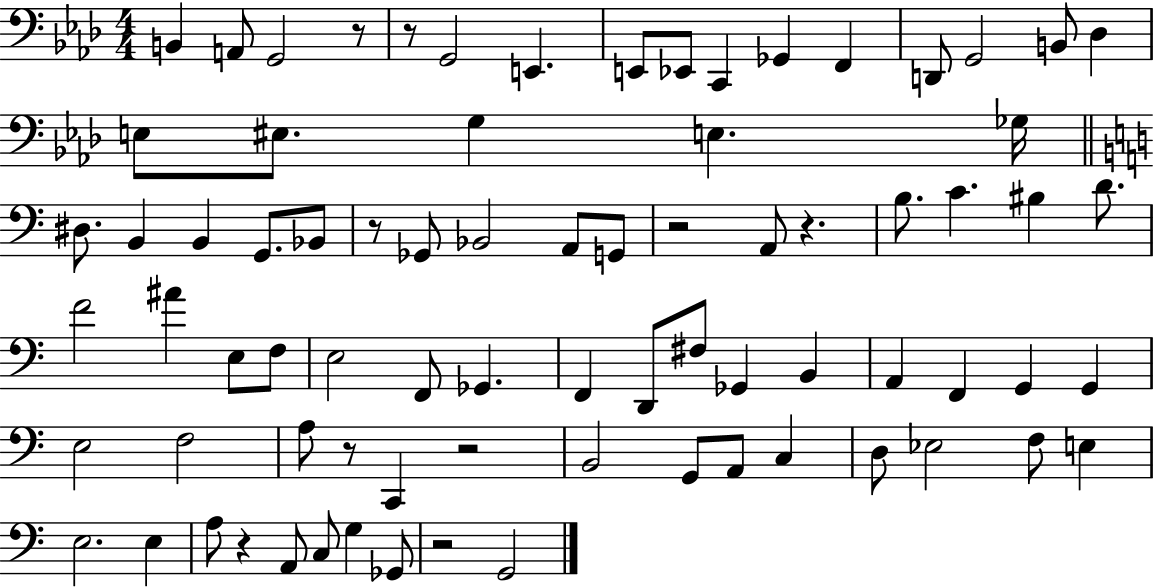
B2/q A2/e G2/h R/e R/e G2/h E2/q. E2/e Eb2/e C2/q Gb2/q F2/q D2/e G2/h B2/e Db3/q E3/e E#3/e. G3/q E3/q. Gb3/s D#3/e. B2/q B2/q G2/e. Bb2/e R/e Gb2/e Bb2/h A2/e G2/e R/h A2/e R/q. B3/e. C4/q. B#3/q D4/e. F4/h A#4/q E3/e F3/e E3/h F2/e Gb2/q. F2/q D2/e F#3/e Gb2/q B2/q A2/q F2/q G2/q G2/q E3/h F3/h A3/e R/e C2/q R/h B2/h G2/e A2/e C3/q D3/e Eb3/h F3/e E3/q E3/h. E3/q A3/e R/q A2/e C3/e G3/q Gb2/e R/h G2/h